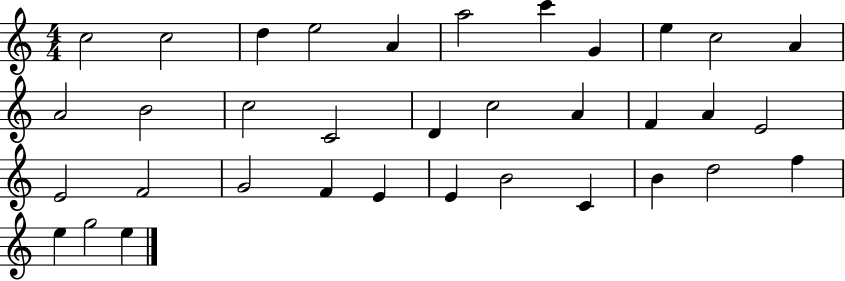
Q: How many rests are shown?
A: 0